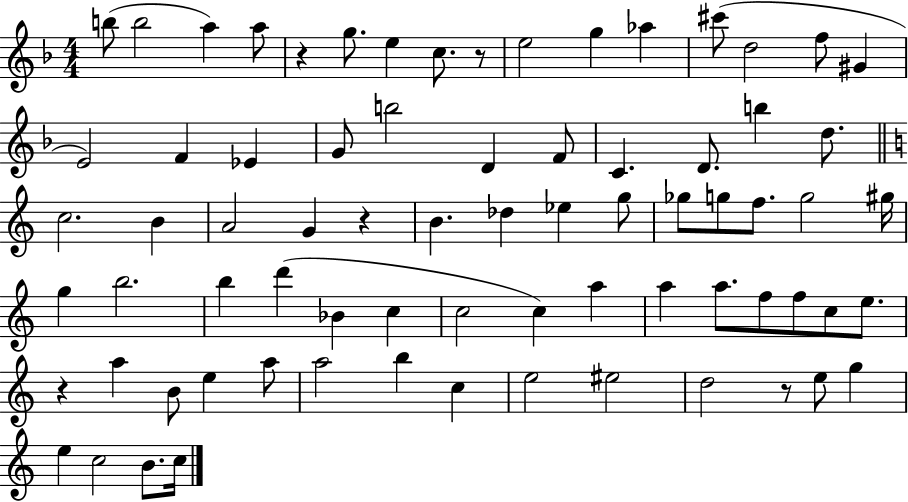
B5/e B5/h A5/q A5/e R/q G5/e. E5/q C5/e. R/e E5/h G5/q Ab5/q C#6/e D5/h F5/e G#4/q E4/h F4/q Eb4/q G4/e B5/h D4/q F4/e C4/q. D4/e. B5/q D5/e. C5/h. B4/q A4/h G4/q R/q B4/q. Db5/q Eb5/q G5/e Gb5/e G5/e F5/e. G5/h G#5/s G5/q B5/h. B5/q D6/q Bb4/q C5/q C5/h C5/q A5/q A5/q A5/e. F5/e F5/e C5/e E5/e. R/q A5/q B4/e E5/q A5/e A5/h B5/q C5/q E5/h E#5/h D5/h R/e E5/e G5/q E5/q C5/h B4/e. C5/s